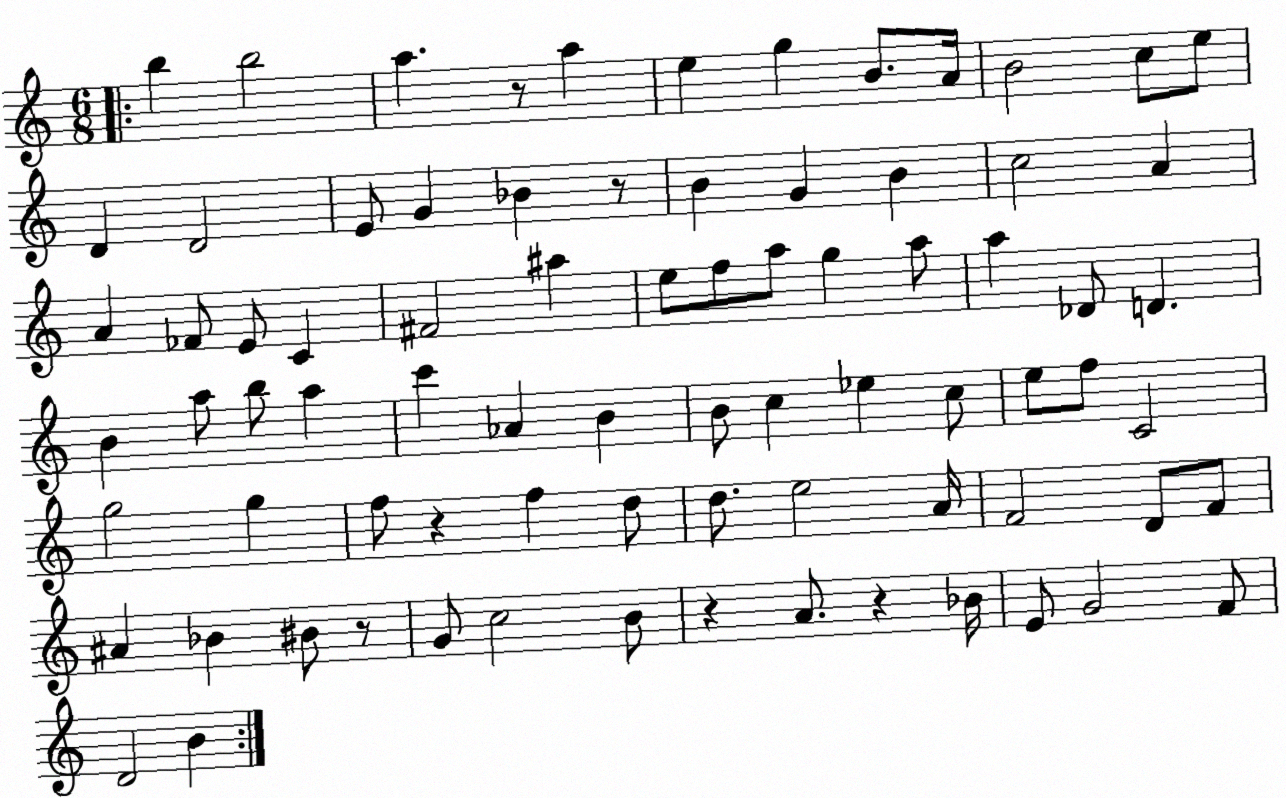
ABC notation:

X:1
T:
M:6/8
L:1/8
K:C
|: b2 b4 | a3 z a2 | e2 g2 B3/2 A/2 | B4 c e |
D2 D4 | E G2 _B2 z | B2 G2 B2 | c4 A2 |
A2 _F E C2 | ^F4 ^a2 | e f a g2 a | a2 _D =D3 |
B2 a b a2 | c'2 _A2 B2 | B c2 _e2 c | e f C4 |
g4 g2 | f z2 f2 d | d3/2 e4 A/2 | F4 D F |
^A2 _B2 ^B z | G c4 B | z2 A3/2 z2 _B/2 | E G4 F |
D4 B2 :|